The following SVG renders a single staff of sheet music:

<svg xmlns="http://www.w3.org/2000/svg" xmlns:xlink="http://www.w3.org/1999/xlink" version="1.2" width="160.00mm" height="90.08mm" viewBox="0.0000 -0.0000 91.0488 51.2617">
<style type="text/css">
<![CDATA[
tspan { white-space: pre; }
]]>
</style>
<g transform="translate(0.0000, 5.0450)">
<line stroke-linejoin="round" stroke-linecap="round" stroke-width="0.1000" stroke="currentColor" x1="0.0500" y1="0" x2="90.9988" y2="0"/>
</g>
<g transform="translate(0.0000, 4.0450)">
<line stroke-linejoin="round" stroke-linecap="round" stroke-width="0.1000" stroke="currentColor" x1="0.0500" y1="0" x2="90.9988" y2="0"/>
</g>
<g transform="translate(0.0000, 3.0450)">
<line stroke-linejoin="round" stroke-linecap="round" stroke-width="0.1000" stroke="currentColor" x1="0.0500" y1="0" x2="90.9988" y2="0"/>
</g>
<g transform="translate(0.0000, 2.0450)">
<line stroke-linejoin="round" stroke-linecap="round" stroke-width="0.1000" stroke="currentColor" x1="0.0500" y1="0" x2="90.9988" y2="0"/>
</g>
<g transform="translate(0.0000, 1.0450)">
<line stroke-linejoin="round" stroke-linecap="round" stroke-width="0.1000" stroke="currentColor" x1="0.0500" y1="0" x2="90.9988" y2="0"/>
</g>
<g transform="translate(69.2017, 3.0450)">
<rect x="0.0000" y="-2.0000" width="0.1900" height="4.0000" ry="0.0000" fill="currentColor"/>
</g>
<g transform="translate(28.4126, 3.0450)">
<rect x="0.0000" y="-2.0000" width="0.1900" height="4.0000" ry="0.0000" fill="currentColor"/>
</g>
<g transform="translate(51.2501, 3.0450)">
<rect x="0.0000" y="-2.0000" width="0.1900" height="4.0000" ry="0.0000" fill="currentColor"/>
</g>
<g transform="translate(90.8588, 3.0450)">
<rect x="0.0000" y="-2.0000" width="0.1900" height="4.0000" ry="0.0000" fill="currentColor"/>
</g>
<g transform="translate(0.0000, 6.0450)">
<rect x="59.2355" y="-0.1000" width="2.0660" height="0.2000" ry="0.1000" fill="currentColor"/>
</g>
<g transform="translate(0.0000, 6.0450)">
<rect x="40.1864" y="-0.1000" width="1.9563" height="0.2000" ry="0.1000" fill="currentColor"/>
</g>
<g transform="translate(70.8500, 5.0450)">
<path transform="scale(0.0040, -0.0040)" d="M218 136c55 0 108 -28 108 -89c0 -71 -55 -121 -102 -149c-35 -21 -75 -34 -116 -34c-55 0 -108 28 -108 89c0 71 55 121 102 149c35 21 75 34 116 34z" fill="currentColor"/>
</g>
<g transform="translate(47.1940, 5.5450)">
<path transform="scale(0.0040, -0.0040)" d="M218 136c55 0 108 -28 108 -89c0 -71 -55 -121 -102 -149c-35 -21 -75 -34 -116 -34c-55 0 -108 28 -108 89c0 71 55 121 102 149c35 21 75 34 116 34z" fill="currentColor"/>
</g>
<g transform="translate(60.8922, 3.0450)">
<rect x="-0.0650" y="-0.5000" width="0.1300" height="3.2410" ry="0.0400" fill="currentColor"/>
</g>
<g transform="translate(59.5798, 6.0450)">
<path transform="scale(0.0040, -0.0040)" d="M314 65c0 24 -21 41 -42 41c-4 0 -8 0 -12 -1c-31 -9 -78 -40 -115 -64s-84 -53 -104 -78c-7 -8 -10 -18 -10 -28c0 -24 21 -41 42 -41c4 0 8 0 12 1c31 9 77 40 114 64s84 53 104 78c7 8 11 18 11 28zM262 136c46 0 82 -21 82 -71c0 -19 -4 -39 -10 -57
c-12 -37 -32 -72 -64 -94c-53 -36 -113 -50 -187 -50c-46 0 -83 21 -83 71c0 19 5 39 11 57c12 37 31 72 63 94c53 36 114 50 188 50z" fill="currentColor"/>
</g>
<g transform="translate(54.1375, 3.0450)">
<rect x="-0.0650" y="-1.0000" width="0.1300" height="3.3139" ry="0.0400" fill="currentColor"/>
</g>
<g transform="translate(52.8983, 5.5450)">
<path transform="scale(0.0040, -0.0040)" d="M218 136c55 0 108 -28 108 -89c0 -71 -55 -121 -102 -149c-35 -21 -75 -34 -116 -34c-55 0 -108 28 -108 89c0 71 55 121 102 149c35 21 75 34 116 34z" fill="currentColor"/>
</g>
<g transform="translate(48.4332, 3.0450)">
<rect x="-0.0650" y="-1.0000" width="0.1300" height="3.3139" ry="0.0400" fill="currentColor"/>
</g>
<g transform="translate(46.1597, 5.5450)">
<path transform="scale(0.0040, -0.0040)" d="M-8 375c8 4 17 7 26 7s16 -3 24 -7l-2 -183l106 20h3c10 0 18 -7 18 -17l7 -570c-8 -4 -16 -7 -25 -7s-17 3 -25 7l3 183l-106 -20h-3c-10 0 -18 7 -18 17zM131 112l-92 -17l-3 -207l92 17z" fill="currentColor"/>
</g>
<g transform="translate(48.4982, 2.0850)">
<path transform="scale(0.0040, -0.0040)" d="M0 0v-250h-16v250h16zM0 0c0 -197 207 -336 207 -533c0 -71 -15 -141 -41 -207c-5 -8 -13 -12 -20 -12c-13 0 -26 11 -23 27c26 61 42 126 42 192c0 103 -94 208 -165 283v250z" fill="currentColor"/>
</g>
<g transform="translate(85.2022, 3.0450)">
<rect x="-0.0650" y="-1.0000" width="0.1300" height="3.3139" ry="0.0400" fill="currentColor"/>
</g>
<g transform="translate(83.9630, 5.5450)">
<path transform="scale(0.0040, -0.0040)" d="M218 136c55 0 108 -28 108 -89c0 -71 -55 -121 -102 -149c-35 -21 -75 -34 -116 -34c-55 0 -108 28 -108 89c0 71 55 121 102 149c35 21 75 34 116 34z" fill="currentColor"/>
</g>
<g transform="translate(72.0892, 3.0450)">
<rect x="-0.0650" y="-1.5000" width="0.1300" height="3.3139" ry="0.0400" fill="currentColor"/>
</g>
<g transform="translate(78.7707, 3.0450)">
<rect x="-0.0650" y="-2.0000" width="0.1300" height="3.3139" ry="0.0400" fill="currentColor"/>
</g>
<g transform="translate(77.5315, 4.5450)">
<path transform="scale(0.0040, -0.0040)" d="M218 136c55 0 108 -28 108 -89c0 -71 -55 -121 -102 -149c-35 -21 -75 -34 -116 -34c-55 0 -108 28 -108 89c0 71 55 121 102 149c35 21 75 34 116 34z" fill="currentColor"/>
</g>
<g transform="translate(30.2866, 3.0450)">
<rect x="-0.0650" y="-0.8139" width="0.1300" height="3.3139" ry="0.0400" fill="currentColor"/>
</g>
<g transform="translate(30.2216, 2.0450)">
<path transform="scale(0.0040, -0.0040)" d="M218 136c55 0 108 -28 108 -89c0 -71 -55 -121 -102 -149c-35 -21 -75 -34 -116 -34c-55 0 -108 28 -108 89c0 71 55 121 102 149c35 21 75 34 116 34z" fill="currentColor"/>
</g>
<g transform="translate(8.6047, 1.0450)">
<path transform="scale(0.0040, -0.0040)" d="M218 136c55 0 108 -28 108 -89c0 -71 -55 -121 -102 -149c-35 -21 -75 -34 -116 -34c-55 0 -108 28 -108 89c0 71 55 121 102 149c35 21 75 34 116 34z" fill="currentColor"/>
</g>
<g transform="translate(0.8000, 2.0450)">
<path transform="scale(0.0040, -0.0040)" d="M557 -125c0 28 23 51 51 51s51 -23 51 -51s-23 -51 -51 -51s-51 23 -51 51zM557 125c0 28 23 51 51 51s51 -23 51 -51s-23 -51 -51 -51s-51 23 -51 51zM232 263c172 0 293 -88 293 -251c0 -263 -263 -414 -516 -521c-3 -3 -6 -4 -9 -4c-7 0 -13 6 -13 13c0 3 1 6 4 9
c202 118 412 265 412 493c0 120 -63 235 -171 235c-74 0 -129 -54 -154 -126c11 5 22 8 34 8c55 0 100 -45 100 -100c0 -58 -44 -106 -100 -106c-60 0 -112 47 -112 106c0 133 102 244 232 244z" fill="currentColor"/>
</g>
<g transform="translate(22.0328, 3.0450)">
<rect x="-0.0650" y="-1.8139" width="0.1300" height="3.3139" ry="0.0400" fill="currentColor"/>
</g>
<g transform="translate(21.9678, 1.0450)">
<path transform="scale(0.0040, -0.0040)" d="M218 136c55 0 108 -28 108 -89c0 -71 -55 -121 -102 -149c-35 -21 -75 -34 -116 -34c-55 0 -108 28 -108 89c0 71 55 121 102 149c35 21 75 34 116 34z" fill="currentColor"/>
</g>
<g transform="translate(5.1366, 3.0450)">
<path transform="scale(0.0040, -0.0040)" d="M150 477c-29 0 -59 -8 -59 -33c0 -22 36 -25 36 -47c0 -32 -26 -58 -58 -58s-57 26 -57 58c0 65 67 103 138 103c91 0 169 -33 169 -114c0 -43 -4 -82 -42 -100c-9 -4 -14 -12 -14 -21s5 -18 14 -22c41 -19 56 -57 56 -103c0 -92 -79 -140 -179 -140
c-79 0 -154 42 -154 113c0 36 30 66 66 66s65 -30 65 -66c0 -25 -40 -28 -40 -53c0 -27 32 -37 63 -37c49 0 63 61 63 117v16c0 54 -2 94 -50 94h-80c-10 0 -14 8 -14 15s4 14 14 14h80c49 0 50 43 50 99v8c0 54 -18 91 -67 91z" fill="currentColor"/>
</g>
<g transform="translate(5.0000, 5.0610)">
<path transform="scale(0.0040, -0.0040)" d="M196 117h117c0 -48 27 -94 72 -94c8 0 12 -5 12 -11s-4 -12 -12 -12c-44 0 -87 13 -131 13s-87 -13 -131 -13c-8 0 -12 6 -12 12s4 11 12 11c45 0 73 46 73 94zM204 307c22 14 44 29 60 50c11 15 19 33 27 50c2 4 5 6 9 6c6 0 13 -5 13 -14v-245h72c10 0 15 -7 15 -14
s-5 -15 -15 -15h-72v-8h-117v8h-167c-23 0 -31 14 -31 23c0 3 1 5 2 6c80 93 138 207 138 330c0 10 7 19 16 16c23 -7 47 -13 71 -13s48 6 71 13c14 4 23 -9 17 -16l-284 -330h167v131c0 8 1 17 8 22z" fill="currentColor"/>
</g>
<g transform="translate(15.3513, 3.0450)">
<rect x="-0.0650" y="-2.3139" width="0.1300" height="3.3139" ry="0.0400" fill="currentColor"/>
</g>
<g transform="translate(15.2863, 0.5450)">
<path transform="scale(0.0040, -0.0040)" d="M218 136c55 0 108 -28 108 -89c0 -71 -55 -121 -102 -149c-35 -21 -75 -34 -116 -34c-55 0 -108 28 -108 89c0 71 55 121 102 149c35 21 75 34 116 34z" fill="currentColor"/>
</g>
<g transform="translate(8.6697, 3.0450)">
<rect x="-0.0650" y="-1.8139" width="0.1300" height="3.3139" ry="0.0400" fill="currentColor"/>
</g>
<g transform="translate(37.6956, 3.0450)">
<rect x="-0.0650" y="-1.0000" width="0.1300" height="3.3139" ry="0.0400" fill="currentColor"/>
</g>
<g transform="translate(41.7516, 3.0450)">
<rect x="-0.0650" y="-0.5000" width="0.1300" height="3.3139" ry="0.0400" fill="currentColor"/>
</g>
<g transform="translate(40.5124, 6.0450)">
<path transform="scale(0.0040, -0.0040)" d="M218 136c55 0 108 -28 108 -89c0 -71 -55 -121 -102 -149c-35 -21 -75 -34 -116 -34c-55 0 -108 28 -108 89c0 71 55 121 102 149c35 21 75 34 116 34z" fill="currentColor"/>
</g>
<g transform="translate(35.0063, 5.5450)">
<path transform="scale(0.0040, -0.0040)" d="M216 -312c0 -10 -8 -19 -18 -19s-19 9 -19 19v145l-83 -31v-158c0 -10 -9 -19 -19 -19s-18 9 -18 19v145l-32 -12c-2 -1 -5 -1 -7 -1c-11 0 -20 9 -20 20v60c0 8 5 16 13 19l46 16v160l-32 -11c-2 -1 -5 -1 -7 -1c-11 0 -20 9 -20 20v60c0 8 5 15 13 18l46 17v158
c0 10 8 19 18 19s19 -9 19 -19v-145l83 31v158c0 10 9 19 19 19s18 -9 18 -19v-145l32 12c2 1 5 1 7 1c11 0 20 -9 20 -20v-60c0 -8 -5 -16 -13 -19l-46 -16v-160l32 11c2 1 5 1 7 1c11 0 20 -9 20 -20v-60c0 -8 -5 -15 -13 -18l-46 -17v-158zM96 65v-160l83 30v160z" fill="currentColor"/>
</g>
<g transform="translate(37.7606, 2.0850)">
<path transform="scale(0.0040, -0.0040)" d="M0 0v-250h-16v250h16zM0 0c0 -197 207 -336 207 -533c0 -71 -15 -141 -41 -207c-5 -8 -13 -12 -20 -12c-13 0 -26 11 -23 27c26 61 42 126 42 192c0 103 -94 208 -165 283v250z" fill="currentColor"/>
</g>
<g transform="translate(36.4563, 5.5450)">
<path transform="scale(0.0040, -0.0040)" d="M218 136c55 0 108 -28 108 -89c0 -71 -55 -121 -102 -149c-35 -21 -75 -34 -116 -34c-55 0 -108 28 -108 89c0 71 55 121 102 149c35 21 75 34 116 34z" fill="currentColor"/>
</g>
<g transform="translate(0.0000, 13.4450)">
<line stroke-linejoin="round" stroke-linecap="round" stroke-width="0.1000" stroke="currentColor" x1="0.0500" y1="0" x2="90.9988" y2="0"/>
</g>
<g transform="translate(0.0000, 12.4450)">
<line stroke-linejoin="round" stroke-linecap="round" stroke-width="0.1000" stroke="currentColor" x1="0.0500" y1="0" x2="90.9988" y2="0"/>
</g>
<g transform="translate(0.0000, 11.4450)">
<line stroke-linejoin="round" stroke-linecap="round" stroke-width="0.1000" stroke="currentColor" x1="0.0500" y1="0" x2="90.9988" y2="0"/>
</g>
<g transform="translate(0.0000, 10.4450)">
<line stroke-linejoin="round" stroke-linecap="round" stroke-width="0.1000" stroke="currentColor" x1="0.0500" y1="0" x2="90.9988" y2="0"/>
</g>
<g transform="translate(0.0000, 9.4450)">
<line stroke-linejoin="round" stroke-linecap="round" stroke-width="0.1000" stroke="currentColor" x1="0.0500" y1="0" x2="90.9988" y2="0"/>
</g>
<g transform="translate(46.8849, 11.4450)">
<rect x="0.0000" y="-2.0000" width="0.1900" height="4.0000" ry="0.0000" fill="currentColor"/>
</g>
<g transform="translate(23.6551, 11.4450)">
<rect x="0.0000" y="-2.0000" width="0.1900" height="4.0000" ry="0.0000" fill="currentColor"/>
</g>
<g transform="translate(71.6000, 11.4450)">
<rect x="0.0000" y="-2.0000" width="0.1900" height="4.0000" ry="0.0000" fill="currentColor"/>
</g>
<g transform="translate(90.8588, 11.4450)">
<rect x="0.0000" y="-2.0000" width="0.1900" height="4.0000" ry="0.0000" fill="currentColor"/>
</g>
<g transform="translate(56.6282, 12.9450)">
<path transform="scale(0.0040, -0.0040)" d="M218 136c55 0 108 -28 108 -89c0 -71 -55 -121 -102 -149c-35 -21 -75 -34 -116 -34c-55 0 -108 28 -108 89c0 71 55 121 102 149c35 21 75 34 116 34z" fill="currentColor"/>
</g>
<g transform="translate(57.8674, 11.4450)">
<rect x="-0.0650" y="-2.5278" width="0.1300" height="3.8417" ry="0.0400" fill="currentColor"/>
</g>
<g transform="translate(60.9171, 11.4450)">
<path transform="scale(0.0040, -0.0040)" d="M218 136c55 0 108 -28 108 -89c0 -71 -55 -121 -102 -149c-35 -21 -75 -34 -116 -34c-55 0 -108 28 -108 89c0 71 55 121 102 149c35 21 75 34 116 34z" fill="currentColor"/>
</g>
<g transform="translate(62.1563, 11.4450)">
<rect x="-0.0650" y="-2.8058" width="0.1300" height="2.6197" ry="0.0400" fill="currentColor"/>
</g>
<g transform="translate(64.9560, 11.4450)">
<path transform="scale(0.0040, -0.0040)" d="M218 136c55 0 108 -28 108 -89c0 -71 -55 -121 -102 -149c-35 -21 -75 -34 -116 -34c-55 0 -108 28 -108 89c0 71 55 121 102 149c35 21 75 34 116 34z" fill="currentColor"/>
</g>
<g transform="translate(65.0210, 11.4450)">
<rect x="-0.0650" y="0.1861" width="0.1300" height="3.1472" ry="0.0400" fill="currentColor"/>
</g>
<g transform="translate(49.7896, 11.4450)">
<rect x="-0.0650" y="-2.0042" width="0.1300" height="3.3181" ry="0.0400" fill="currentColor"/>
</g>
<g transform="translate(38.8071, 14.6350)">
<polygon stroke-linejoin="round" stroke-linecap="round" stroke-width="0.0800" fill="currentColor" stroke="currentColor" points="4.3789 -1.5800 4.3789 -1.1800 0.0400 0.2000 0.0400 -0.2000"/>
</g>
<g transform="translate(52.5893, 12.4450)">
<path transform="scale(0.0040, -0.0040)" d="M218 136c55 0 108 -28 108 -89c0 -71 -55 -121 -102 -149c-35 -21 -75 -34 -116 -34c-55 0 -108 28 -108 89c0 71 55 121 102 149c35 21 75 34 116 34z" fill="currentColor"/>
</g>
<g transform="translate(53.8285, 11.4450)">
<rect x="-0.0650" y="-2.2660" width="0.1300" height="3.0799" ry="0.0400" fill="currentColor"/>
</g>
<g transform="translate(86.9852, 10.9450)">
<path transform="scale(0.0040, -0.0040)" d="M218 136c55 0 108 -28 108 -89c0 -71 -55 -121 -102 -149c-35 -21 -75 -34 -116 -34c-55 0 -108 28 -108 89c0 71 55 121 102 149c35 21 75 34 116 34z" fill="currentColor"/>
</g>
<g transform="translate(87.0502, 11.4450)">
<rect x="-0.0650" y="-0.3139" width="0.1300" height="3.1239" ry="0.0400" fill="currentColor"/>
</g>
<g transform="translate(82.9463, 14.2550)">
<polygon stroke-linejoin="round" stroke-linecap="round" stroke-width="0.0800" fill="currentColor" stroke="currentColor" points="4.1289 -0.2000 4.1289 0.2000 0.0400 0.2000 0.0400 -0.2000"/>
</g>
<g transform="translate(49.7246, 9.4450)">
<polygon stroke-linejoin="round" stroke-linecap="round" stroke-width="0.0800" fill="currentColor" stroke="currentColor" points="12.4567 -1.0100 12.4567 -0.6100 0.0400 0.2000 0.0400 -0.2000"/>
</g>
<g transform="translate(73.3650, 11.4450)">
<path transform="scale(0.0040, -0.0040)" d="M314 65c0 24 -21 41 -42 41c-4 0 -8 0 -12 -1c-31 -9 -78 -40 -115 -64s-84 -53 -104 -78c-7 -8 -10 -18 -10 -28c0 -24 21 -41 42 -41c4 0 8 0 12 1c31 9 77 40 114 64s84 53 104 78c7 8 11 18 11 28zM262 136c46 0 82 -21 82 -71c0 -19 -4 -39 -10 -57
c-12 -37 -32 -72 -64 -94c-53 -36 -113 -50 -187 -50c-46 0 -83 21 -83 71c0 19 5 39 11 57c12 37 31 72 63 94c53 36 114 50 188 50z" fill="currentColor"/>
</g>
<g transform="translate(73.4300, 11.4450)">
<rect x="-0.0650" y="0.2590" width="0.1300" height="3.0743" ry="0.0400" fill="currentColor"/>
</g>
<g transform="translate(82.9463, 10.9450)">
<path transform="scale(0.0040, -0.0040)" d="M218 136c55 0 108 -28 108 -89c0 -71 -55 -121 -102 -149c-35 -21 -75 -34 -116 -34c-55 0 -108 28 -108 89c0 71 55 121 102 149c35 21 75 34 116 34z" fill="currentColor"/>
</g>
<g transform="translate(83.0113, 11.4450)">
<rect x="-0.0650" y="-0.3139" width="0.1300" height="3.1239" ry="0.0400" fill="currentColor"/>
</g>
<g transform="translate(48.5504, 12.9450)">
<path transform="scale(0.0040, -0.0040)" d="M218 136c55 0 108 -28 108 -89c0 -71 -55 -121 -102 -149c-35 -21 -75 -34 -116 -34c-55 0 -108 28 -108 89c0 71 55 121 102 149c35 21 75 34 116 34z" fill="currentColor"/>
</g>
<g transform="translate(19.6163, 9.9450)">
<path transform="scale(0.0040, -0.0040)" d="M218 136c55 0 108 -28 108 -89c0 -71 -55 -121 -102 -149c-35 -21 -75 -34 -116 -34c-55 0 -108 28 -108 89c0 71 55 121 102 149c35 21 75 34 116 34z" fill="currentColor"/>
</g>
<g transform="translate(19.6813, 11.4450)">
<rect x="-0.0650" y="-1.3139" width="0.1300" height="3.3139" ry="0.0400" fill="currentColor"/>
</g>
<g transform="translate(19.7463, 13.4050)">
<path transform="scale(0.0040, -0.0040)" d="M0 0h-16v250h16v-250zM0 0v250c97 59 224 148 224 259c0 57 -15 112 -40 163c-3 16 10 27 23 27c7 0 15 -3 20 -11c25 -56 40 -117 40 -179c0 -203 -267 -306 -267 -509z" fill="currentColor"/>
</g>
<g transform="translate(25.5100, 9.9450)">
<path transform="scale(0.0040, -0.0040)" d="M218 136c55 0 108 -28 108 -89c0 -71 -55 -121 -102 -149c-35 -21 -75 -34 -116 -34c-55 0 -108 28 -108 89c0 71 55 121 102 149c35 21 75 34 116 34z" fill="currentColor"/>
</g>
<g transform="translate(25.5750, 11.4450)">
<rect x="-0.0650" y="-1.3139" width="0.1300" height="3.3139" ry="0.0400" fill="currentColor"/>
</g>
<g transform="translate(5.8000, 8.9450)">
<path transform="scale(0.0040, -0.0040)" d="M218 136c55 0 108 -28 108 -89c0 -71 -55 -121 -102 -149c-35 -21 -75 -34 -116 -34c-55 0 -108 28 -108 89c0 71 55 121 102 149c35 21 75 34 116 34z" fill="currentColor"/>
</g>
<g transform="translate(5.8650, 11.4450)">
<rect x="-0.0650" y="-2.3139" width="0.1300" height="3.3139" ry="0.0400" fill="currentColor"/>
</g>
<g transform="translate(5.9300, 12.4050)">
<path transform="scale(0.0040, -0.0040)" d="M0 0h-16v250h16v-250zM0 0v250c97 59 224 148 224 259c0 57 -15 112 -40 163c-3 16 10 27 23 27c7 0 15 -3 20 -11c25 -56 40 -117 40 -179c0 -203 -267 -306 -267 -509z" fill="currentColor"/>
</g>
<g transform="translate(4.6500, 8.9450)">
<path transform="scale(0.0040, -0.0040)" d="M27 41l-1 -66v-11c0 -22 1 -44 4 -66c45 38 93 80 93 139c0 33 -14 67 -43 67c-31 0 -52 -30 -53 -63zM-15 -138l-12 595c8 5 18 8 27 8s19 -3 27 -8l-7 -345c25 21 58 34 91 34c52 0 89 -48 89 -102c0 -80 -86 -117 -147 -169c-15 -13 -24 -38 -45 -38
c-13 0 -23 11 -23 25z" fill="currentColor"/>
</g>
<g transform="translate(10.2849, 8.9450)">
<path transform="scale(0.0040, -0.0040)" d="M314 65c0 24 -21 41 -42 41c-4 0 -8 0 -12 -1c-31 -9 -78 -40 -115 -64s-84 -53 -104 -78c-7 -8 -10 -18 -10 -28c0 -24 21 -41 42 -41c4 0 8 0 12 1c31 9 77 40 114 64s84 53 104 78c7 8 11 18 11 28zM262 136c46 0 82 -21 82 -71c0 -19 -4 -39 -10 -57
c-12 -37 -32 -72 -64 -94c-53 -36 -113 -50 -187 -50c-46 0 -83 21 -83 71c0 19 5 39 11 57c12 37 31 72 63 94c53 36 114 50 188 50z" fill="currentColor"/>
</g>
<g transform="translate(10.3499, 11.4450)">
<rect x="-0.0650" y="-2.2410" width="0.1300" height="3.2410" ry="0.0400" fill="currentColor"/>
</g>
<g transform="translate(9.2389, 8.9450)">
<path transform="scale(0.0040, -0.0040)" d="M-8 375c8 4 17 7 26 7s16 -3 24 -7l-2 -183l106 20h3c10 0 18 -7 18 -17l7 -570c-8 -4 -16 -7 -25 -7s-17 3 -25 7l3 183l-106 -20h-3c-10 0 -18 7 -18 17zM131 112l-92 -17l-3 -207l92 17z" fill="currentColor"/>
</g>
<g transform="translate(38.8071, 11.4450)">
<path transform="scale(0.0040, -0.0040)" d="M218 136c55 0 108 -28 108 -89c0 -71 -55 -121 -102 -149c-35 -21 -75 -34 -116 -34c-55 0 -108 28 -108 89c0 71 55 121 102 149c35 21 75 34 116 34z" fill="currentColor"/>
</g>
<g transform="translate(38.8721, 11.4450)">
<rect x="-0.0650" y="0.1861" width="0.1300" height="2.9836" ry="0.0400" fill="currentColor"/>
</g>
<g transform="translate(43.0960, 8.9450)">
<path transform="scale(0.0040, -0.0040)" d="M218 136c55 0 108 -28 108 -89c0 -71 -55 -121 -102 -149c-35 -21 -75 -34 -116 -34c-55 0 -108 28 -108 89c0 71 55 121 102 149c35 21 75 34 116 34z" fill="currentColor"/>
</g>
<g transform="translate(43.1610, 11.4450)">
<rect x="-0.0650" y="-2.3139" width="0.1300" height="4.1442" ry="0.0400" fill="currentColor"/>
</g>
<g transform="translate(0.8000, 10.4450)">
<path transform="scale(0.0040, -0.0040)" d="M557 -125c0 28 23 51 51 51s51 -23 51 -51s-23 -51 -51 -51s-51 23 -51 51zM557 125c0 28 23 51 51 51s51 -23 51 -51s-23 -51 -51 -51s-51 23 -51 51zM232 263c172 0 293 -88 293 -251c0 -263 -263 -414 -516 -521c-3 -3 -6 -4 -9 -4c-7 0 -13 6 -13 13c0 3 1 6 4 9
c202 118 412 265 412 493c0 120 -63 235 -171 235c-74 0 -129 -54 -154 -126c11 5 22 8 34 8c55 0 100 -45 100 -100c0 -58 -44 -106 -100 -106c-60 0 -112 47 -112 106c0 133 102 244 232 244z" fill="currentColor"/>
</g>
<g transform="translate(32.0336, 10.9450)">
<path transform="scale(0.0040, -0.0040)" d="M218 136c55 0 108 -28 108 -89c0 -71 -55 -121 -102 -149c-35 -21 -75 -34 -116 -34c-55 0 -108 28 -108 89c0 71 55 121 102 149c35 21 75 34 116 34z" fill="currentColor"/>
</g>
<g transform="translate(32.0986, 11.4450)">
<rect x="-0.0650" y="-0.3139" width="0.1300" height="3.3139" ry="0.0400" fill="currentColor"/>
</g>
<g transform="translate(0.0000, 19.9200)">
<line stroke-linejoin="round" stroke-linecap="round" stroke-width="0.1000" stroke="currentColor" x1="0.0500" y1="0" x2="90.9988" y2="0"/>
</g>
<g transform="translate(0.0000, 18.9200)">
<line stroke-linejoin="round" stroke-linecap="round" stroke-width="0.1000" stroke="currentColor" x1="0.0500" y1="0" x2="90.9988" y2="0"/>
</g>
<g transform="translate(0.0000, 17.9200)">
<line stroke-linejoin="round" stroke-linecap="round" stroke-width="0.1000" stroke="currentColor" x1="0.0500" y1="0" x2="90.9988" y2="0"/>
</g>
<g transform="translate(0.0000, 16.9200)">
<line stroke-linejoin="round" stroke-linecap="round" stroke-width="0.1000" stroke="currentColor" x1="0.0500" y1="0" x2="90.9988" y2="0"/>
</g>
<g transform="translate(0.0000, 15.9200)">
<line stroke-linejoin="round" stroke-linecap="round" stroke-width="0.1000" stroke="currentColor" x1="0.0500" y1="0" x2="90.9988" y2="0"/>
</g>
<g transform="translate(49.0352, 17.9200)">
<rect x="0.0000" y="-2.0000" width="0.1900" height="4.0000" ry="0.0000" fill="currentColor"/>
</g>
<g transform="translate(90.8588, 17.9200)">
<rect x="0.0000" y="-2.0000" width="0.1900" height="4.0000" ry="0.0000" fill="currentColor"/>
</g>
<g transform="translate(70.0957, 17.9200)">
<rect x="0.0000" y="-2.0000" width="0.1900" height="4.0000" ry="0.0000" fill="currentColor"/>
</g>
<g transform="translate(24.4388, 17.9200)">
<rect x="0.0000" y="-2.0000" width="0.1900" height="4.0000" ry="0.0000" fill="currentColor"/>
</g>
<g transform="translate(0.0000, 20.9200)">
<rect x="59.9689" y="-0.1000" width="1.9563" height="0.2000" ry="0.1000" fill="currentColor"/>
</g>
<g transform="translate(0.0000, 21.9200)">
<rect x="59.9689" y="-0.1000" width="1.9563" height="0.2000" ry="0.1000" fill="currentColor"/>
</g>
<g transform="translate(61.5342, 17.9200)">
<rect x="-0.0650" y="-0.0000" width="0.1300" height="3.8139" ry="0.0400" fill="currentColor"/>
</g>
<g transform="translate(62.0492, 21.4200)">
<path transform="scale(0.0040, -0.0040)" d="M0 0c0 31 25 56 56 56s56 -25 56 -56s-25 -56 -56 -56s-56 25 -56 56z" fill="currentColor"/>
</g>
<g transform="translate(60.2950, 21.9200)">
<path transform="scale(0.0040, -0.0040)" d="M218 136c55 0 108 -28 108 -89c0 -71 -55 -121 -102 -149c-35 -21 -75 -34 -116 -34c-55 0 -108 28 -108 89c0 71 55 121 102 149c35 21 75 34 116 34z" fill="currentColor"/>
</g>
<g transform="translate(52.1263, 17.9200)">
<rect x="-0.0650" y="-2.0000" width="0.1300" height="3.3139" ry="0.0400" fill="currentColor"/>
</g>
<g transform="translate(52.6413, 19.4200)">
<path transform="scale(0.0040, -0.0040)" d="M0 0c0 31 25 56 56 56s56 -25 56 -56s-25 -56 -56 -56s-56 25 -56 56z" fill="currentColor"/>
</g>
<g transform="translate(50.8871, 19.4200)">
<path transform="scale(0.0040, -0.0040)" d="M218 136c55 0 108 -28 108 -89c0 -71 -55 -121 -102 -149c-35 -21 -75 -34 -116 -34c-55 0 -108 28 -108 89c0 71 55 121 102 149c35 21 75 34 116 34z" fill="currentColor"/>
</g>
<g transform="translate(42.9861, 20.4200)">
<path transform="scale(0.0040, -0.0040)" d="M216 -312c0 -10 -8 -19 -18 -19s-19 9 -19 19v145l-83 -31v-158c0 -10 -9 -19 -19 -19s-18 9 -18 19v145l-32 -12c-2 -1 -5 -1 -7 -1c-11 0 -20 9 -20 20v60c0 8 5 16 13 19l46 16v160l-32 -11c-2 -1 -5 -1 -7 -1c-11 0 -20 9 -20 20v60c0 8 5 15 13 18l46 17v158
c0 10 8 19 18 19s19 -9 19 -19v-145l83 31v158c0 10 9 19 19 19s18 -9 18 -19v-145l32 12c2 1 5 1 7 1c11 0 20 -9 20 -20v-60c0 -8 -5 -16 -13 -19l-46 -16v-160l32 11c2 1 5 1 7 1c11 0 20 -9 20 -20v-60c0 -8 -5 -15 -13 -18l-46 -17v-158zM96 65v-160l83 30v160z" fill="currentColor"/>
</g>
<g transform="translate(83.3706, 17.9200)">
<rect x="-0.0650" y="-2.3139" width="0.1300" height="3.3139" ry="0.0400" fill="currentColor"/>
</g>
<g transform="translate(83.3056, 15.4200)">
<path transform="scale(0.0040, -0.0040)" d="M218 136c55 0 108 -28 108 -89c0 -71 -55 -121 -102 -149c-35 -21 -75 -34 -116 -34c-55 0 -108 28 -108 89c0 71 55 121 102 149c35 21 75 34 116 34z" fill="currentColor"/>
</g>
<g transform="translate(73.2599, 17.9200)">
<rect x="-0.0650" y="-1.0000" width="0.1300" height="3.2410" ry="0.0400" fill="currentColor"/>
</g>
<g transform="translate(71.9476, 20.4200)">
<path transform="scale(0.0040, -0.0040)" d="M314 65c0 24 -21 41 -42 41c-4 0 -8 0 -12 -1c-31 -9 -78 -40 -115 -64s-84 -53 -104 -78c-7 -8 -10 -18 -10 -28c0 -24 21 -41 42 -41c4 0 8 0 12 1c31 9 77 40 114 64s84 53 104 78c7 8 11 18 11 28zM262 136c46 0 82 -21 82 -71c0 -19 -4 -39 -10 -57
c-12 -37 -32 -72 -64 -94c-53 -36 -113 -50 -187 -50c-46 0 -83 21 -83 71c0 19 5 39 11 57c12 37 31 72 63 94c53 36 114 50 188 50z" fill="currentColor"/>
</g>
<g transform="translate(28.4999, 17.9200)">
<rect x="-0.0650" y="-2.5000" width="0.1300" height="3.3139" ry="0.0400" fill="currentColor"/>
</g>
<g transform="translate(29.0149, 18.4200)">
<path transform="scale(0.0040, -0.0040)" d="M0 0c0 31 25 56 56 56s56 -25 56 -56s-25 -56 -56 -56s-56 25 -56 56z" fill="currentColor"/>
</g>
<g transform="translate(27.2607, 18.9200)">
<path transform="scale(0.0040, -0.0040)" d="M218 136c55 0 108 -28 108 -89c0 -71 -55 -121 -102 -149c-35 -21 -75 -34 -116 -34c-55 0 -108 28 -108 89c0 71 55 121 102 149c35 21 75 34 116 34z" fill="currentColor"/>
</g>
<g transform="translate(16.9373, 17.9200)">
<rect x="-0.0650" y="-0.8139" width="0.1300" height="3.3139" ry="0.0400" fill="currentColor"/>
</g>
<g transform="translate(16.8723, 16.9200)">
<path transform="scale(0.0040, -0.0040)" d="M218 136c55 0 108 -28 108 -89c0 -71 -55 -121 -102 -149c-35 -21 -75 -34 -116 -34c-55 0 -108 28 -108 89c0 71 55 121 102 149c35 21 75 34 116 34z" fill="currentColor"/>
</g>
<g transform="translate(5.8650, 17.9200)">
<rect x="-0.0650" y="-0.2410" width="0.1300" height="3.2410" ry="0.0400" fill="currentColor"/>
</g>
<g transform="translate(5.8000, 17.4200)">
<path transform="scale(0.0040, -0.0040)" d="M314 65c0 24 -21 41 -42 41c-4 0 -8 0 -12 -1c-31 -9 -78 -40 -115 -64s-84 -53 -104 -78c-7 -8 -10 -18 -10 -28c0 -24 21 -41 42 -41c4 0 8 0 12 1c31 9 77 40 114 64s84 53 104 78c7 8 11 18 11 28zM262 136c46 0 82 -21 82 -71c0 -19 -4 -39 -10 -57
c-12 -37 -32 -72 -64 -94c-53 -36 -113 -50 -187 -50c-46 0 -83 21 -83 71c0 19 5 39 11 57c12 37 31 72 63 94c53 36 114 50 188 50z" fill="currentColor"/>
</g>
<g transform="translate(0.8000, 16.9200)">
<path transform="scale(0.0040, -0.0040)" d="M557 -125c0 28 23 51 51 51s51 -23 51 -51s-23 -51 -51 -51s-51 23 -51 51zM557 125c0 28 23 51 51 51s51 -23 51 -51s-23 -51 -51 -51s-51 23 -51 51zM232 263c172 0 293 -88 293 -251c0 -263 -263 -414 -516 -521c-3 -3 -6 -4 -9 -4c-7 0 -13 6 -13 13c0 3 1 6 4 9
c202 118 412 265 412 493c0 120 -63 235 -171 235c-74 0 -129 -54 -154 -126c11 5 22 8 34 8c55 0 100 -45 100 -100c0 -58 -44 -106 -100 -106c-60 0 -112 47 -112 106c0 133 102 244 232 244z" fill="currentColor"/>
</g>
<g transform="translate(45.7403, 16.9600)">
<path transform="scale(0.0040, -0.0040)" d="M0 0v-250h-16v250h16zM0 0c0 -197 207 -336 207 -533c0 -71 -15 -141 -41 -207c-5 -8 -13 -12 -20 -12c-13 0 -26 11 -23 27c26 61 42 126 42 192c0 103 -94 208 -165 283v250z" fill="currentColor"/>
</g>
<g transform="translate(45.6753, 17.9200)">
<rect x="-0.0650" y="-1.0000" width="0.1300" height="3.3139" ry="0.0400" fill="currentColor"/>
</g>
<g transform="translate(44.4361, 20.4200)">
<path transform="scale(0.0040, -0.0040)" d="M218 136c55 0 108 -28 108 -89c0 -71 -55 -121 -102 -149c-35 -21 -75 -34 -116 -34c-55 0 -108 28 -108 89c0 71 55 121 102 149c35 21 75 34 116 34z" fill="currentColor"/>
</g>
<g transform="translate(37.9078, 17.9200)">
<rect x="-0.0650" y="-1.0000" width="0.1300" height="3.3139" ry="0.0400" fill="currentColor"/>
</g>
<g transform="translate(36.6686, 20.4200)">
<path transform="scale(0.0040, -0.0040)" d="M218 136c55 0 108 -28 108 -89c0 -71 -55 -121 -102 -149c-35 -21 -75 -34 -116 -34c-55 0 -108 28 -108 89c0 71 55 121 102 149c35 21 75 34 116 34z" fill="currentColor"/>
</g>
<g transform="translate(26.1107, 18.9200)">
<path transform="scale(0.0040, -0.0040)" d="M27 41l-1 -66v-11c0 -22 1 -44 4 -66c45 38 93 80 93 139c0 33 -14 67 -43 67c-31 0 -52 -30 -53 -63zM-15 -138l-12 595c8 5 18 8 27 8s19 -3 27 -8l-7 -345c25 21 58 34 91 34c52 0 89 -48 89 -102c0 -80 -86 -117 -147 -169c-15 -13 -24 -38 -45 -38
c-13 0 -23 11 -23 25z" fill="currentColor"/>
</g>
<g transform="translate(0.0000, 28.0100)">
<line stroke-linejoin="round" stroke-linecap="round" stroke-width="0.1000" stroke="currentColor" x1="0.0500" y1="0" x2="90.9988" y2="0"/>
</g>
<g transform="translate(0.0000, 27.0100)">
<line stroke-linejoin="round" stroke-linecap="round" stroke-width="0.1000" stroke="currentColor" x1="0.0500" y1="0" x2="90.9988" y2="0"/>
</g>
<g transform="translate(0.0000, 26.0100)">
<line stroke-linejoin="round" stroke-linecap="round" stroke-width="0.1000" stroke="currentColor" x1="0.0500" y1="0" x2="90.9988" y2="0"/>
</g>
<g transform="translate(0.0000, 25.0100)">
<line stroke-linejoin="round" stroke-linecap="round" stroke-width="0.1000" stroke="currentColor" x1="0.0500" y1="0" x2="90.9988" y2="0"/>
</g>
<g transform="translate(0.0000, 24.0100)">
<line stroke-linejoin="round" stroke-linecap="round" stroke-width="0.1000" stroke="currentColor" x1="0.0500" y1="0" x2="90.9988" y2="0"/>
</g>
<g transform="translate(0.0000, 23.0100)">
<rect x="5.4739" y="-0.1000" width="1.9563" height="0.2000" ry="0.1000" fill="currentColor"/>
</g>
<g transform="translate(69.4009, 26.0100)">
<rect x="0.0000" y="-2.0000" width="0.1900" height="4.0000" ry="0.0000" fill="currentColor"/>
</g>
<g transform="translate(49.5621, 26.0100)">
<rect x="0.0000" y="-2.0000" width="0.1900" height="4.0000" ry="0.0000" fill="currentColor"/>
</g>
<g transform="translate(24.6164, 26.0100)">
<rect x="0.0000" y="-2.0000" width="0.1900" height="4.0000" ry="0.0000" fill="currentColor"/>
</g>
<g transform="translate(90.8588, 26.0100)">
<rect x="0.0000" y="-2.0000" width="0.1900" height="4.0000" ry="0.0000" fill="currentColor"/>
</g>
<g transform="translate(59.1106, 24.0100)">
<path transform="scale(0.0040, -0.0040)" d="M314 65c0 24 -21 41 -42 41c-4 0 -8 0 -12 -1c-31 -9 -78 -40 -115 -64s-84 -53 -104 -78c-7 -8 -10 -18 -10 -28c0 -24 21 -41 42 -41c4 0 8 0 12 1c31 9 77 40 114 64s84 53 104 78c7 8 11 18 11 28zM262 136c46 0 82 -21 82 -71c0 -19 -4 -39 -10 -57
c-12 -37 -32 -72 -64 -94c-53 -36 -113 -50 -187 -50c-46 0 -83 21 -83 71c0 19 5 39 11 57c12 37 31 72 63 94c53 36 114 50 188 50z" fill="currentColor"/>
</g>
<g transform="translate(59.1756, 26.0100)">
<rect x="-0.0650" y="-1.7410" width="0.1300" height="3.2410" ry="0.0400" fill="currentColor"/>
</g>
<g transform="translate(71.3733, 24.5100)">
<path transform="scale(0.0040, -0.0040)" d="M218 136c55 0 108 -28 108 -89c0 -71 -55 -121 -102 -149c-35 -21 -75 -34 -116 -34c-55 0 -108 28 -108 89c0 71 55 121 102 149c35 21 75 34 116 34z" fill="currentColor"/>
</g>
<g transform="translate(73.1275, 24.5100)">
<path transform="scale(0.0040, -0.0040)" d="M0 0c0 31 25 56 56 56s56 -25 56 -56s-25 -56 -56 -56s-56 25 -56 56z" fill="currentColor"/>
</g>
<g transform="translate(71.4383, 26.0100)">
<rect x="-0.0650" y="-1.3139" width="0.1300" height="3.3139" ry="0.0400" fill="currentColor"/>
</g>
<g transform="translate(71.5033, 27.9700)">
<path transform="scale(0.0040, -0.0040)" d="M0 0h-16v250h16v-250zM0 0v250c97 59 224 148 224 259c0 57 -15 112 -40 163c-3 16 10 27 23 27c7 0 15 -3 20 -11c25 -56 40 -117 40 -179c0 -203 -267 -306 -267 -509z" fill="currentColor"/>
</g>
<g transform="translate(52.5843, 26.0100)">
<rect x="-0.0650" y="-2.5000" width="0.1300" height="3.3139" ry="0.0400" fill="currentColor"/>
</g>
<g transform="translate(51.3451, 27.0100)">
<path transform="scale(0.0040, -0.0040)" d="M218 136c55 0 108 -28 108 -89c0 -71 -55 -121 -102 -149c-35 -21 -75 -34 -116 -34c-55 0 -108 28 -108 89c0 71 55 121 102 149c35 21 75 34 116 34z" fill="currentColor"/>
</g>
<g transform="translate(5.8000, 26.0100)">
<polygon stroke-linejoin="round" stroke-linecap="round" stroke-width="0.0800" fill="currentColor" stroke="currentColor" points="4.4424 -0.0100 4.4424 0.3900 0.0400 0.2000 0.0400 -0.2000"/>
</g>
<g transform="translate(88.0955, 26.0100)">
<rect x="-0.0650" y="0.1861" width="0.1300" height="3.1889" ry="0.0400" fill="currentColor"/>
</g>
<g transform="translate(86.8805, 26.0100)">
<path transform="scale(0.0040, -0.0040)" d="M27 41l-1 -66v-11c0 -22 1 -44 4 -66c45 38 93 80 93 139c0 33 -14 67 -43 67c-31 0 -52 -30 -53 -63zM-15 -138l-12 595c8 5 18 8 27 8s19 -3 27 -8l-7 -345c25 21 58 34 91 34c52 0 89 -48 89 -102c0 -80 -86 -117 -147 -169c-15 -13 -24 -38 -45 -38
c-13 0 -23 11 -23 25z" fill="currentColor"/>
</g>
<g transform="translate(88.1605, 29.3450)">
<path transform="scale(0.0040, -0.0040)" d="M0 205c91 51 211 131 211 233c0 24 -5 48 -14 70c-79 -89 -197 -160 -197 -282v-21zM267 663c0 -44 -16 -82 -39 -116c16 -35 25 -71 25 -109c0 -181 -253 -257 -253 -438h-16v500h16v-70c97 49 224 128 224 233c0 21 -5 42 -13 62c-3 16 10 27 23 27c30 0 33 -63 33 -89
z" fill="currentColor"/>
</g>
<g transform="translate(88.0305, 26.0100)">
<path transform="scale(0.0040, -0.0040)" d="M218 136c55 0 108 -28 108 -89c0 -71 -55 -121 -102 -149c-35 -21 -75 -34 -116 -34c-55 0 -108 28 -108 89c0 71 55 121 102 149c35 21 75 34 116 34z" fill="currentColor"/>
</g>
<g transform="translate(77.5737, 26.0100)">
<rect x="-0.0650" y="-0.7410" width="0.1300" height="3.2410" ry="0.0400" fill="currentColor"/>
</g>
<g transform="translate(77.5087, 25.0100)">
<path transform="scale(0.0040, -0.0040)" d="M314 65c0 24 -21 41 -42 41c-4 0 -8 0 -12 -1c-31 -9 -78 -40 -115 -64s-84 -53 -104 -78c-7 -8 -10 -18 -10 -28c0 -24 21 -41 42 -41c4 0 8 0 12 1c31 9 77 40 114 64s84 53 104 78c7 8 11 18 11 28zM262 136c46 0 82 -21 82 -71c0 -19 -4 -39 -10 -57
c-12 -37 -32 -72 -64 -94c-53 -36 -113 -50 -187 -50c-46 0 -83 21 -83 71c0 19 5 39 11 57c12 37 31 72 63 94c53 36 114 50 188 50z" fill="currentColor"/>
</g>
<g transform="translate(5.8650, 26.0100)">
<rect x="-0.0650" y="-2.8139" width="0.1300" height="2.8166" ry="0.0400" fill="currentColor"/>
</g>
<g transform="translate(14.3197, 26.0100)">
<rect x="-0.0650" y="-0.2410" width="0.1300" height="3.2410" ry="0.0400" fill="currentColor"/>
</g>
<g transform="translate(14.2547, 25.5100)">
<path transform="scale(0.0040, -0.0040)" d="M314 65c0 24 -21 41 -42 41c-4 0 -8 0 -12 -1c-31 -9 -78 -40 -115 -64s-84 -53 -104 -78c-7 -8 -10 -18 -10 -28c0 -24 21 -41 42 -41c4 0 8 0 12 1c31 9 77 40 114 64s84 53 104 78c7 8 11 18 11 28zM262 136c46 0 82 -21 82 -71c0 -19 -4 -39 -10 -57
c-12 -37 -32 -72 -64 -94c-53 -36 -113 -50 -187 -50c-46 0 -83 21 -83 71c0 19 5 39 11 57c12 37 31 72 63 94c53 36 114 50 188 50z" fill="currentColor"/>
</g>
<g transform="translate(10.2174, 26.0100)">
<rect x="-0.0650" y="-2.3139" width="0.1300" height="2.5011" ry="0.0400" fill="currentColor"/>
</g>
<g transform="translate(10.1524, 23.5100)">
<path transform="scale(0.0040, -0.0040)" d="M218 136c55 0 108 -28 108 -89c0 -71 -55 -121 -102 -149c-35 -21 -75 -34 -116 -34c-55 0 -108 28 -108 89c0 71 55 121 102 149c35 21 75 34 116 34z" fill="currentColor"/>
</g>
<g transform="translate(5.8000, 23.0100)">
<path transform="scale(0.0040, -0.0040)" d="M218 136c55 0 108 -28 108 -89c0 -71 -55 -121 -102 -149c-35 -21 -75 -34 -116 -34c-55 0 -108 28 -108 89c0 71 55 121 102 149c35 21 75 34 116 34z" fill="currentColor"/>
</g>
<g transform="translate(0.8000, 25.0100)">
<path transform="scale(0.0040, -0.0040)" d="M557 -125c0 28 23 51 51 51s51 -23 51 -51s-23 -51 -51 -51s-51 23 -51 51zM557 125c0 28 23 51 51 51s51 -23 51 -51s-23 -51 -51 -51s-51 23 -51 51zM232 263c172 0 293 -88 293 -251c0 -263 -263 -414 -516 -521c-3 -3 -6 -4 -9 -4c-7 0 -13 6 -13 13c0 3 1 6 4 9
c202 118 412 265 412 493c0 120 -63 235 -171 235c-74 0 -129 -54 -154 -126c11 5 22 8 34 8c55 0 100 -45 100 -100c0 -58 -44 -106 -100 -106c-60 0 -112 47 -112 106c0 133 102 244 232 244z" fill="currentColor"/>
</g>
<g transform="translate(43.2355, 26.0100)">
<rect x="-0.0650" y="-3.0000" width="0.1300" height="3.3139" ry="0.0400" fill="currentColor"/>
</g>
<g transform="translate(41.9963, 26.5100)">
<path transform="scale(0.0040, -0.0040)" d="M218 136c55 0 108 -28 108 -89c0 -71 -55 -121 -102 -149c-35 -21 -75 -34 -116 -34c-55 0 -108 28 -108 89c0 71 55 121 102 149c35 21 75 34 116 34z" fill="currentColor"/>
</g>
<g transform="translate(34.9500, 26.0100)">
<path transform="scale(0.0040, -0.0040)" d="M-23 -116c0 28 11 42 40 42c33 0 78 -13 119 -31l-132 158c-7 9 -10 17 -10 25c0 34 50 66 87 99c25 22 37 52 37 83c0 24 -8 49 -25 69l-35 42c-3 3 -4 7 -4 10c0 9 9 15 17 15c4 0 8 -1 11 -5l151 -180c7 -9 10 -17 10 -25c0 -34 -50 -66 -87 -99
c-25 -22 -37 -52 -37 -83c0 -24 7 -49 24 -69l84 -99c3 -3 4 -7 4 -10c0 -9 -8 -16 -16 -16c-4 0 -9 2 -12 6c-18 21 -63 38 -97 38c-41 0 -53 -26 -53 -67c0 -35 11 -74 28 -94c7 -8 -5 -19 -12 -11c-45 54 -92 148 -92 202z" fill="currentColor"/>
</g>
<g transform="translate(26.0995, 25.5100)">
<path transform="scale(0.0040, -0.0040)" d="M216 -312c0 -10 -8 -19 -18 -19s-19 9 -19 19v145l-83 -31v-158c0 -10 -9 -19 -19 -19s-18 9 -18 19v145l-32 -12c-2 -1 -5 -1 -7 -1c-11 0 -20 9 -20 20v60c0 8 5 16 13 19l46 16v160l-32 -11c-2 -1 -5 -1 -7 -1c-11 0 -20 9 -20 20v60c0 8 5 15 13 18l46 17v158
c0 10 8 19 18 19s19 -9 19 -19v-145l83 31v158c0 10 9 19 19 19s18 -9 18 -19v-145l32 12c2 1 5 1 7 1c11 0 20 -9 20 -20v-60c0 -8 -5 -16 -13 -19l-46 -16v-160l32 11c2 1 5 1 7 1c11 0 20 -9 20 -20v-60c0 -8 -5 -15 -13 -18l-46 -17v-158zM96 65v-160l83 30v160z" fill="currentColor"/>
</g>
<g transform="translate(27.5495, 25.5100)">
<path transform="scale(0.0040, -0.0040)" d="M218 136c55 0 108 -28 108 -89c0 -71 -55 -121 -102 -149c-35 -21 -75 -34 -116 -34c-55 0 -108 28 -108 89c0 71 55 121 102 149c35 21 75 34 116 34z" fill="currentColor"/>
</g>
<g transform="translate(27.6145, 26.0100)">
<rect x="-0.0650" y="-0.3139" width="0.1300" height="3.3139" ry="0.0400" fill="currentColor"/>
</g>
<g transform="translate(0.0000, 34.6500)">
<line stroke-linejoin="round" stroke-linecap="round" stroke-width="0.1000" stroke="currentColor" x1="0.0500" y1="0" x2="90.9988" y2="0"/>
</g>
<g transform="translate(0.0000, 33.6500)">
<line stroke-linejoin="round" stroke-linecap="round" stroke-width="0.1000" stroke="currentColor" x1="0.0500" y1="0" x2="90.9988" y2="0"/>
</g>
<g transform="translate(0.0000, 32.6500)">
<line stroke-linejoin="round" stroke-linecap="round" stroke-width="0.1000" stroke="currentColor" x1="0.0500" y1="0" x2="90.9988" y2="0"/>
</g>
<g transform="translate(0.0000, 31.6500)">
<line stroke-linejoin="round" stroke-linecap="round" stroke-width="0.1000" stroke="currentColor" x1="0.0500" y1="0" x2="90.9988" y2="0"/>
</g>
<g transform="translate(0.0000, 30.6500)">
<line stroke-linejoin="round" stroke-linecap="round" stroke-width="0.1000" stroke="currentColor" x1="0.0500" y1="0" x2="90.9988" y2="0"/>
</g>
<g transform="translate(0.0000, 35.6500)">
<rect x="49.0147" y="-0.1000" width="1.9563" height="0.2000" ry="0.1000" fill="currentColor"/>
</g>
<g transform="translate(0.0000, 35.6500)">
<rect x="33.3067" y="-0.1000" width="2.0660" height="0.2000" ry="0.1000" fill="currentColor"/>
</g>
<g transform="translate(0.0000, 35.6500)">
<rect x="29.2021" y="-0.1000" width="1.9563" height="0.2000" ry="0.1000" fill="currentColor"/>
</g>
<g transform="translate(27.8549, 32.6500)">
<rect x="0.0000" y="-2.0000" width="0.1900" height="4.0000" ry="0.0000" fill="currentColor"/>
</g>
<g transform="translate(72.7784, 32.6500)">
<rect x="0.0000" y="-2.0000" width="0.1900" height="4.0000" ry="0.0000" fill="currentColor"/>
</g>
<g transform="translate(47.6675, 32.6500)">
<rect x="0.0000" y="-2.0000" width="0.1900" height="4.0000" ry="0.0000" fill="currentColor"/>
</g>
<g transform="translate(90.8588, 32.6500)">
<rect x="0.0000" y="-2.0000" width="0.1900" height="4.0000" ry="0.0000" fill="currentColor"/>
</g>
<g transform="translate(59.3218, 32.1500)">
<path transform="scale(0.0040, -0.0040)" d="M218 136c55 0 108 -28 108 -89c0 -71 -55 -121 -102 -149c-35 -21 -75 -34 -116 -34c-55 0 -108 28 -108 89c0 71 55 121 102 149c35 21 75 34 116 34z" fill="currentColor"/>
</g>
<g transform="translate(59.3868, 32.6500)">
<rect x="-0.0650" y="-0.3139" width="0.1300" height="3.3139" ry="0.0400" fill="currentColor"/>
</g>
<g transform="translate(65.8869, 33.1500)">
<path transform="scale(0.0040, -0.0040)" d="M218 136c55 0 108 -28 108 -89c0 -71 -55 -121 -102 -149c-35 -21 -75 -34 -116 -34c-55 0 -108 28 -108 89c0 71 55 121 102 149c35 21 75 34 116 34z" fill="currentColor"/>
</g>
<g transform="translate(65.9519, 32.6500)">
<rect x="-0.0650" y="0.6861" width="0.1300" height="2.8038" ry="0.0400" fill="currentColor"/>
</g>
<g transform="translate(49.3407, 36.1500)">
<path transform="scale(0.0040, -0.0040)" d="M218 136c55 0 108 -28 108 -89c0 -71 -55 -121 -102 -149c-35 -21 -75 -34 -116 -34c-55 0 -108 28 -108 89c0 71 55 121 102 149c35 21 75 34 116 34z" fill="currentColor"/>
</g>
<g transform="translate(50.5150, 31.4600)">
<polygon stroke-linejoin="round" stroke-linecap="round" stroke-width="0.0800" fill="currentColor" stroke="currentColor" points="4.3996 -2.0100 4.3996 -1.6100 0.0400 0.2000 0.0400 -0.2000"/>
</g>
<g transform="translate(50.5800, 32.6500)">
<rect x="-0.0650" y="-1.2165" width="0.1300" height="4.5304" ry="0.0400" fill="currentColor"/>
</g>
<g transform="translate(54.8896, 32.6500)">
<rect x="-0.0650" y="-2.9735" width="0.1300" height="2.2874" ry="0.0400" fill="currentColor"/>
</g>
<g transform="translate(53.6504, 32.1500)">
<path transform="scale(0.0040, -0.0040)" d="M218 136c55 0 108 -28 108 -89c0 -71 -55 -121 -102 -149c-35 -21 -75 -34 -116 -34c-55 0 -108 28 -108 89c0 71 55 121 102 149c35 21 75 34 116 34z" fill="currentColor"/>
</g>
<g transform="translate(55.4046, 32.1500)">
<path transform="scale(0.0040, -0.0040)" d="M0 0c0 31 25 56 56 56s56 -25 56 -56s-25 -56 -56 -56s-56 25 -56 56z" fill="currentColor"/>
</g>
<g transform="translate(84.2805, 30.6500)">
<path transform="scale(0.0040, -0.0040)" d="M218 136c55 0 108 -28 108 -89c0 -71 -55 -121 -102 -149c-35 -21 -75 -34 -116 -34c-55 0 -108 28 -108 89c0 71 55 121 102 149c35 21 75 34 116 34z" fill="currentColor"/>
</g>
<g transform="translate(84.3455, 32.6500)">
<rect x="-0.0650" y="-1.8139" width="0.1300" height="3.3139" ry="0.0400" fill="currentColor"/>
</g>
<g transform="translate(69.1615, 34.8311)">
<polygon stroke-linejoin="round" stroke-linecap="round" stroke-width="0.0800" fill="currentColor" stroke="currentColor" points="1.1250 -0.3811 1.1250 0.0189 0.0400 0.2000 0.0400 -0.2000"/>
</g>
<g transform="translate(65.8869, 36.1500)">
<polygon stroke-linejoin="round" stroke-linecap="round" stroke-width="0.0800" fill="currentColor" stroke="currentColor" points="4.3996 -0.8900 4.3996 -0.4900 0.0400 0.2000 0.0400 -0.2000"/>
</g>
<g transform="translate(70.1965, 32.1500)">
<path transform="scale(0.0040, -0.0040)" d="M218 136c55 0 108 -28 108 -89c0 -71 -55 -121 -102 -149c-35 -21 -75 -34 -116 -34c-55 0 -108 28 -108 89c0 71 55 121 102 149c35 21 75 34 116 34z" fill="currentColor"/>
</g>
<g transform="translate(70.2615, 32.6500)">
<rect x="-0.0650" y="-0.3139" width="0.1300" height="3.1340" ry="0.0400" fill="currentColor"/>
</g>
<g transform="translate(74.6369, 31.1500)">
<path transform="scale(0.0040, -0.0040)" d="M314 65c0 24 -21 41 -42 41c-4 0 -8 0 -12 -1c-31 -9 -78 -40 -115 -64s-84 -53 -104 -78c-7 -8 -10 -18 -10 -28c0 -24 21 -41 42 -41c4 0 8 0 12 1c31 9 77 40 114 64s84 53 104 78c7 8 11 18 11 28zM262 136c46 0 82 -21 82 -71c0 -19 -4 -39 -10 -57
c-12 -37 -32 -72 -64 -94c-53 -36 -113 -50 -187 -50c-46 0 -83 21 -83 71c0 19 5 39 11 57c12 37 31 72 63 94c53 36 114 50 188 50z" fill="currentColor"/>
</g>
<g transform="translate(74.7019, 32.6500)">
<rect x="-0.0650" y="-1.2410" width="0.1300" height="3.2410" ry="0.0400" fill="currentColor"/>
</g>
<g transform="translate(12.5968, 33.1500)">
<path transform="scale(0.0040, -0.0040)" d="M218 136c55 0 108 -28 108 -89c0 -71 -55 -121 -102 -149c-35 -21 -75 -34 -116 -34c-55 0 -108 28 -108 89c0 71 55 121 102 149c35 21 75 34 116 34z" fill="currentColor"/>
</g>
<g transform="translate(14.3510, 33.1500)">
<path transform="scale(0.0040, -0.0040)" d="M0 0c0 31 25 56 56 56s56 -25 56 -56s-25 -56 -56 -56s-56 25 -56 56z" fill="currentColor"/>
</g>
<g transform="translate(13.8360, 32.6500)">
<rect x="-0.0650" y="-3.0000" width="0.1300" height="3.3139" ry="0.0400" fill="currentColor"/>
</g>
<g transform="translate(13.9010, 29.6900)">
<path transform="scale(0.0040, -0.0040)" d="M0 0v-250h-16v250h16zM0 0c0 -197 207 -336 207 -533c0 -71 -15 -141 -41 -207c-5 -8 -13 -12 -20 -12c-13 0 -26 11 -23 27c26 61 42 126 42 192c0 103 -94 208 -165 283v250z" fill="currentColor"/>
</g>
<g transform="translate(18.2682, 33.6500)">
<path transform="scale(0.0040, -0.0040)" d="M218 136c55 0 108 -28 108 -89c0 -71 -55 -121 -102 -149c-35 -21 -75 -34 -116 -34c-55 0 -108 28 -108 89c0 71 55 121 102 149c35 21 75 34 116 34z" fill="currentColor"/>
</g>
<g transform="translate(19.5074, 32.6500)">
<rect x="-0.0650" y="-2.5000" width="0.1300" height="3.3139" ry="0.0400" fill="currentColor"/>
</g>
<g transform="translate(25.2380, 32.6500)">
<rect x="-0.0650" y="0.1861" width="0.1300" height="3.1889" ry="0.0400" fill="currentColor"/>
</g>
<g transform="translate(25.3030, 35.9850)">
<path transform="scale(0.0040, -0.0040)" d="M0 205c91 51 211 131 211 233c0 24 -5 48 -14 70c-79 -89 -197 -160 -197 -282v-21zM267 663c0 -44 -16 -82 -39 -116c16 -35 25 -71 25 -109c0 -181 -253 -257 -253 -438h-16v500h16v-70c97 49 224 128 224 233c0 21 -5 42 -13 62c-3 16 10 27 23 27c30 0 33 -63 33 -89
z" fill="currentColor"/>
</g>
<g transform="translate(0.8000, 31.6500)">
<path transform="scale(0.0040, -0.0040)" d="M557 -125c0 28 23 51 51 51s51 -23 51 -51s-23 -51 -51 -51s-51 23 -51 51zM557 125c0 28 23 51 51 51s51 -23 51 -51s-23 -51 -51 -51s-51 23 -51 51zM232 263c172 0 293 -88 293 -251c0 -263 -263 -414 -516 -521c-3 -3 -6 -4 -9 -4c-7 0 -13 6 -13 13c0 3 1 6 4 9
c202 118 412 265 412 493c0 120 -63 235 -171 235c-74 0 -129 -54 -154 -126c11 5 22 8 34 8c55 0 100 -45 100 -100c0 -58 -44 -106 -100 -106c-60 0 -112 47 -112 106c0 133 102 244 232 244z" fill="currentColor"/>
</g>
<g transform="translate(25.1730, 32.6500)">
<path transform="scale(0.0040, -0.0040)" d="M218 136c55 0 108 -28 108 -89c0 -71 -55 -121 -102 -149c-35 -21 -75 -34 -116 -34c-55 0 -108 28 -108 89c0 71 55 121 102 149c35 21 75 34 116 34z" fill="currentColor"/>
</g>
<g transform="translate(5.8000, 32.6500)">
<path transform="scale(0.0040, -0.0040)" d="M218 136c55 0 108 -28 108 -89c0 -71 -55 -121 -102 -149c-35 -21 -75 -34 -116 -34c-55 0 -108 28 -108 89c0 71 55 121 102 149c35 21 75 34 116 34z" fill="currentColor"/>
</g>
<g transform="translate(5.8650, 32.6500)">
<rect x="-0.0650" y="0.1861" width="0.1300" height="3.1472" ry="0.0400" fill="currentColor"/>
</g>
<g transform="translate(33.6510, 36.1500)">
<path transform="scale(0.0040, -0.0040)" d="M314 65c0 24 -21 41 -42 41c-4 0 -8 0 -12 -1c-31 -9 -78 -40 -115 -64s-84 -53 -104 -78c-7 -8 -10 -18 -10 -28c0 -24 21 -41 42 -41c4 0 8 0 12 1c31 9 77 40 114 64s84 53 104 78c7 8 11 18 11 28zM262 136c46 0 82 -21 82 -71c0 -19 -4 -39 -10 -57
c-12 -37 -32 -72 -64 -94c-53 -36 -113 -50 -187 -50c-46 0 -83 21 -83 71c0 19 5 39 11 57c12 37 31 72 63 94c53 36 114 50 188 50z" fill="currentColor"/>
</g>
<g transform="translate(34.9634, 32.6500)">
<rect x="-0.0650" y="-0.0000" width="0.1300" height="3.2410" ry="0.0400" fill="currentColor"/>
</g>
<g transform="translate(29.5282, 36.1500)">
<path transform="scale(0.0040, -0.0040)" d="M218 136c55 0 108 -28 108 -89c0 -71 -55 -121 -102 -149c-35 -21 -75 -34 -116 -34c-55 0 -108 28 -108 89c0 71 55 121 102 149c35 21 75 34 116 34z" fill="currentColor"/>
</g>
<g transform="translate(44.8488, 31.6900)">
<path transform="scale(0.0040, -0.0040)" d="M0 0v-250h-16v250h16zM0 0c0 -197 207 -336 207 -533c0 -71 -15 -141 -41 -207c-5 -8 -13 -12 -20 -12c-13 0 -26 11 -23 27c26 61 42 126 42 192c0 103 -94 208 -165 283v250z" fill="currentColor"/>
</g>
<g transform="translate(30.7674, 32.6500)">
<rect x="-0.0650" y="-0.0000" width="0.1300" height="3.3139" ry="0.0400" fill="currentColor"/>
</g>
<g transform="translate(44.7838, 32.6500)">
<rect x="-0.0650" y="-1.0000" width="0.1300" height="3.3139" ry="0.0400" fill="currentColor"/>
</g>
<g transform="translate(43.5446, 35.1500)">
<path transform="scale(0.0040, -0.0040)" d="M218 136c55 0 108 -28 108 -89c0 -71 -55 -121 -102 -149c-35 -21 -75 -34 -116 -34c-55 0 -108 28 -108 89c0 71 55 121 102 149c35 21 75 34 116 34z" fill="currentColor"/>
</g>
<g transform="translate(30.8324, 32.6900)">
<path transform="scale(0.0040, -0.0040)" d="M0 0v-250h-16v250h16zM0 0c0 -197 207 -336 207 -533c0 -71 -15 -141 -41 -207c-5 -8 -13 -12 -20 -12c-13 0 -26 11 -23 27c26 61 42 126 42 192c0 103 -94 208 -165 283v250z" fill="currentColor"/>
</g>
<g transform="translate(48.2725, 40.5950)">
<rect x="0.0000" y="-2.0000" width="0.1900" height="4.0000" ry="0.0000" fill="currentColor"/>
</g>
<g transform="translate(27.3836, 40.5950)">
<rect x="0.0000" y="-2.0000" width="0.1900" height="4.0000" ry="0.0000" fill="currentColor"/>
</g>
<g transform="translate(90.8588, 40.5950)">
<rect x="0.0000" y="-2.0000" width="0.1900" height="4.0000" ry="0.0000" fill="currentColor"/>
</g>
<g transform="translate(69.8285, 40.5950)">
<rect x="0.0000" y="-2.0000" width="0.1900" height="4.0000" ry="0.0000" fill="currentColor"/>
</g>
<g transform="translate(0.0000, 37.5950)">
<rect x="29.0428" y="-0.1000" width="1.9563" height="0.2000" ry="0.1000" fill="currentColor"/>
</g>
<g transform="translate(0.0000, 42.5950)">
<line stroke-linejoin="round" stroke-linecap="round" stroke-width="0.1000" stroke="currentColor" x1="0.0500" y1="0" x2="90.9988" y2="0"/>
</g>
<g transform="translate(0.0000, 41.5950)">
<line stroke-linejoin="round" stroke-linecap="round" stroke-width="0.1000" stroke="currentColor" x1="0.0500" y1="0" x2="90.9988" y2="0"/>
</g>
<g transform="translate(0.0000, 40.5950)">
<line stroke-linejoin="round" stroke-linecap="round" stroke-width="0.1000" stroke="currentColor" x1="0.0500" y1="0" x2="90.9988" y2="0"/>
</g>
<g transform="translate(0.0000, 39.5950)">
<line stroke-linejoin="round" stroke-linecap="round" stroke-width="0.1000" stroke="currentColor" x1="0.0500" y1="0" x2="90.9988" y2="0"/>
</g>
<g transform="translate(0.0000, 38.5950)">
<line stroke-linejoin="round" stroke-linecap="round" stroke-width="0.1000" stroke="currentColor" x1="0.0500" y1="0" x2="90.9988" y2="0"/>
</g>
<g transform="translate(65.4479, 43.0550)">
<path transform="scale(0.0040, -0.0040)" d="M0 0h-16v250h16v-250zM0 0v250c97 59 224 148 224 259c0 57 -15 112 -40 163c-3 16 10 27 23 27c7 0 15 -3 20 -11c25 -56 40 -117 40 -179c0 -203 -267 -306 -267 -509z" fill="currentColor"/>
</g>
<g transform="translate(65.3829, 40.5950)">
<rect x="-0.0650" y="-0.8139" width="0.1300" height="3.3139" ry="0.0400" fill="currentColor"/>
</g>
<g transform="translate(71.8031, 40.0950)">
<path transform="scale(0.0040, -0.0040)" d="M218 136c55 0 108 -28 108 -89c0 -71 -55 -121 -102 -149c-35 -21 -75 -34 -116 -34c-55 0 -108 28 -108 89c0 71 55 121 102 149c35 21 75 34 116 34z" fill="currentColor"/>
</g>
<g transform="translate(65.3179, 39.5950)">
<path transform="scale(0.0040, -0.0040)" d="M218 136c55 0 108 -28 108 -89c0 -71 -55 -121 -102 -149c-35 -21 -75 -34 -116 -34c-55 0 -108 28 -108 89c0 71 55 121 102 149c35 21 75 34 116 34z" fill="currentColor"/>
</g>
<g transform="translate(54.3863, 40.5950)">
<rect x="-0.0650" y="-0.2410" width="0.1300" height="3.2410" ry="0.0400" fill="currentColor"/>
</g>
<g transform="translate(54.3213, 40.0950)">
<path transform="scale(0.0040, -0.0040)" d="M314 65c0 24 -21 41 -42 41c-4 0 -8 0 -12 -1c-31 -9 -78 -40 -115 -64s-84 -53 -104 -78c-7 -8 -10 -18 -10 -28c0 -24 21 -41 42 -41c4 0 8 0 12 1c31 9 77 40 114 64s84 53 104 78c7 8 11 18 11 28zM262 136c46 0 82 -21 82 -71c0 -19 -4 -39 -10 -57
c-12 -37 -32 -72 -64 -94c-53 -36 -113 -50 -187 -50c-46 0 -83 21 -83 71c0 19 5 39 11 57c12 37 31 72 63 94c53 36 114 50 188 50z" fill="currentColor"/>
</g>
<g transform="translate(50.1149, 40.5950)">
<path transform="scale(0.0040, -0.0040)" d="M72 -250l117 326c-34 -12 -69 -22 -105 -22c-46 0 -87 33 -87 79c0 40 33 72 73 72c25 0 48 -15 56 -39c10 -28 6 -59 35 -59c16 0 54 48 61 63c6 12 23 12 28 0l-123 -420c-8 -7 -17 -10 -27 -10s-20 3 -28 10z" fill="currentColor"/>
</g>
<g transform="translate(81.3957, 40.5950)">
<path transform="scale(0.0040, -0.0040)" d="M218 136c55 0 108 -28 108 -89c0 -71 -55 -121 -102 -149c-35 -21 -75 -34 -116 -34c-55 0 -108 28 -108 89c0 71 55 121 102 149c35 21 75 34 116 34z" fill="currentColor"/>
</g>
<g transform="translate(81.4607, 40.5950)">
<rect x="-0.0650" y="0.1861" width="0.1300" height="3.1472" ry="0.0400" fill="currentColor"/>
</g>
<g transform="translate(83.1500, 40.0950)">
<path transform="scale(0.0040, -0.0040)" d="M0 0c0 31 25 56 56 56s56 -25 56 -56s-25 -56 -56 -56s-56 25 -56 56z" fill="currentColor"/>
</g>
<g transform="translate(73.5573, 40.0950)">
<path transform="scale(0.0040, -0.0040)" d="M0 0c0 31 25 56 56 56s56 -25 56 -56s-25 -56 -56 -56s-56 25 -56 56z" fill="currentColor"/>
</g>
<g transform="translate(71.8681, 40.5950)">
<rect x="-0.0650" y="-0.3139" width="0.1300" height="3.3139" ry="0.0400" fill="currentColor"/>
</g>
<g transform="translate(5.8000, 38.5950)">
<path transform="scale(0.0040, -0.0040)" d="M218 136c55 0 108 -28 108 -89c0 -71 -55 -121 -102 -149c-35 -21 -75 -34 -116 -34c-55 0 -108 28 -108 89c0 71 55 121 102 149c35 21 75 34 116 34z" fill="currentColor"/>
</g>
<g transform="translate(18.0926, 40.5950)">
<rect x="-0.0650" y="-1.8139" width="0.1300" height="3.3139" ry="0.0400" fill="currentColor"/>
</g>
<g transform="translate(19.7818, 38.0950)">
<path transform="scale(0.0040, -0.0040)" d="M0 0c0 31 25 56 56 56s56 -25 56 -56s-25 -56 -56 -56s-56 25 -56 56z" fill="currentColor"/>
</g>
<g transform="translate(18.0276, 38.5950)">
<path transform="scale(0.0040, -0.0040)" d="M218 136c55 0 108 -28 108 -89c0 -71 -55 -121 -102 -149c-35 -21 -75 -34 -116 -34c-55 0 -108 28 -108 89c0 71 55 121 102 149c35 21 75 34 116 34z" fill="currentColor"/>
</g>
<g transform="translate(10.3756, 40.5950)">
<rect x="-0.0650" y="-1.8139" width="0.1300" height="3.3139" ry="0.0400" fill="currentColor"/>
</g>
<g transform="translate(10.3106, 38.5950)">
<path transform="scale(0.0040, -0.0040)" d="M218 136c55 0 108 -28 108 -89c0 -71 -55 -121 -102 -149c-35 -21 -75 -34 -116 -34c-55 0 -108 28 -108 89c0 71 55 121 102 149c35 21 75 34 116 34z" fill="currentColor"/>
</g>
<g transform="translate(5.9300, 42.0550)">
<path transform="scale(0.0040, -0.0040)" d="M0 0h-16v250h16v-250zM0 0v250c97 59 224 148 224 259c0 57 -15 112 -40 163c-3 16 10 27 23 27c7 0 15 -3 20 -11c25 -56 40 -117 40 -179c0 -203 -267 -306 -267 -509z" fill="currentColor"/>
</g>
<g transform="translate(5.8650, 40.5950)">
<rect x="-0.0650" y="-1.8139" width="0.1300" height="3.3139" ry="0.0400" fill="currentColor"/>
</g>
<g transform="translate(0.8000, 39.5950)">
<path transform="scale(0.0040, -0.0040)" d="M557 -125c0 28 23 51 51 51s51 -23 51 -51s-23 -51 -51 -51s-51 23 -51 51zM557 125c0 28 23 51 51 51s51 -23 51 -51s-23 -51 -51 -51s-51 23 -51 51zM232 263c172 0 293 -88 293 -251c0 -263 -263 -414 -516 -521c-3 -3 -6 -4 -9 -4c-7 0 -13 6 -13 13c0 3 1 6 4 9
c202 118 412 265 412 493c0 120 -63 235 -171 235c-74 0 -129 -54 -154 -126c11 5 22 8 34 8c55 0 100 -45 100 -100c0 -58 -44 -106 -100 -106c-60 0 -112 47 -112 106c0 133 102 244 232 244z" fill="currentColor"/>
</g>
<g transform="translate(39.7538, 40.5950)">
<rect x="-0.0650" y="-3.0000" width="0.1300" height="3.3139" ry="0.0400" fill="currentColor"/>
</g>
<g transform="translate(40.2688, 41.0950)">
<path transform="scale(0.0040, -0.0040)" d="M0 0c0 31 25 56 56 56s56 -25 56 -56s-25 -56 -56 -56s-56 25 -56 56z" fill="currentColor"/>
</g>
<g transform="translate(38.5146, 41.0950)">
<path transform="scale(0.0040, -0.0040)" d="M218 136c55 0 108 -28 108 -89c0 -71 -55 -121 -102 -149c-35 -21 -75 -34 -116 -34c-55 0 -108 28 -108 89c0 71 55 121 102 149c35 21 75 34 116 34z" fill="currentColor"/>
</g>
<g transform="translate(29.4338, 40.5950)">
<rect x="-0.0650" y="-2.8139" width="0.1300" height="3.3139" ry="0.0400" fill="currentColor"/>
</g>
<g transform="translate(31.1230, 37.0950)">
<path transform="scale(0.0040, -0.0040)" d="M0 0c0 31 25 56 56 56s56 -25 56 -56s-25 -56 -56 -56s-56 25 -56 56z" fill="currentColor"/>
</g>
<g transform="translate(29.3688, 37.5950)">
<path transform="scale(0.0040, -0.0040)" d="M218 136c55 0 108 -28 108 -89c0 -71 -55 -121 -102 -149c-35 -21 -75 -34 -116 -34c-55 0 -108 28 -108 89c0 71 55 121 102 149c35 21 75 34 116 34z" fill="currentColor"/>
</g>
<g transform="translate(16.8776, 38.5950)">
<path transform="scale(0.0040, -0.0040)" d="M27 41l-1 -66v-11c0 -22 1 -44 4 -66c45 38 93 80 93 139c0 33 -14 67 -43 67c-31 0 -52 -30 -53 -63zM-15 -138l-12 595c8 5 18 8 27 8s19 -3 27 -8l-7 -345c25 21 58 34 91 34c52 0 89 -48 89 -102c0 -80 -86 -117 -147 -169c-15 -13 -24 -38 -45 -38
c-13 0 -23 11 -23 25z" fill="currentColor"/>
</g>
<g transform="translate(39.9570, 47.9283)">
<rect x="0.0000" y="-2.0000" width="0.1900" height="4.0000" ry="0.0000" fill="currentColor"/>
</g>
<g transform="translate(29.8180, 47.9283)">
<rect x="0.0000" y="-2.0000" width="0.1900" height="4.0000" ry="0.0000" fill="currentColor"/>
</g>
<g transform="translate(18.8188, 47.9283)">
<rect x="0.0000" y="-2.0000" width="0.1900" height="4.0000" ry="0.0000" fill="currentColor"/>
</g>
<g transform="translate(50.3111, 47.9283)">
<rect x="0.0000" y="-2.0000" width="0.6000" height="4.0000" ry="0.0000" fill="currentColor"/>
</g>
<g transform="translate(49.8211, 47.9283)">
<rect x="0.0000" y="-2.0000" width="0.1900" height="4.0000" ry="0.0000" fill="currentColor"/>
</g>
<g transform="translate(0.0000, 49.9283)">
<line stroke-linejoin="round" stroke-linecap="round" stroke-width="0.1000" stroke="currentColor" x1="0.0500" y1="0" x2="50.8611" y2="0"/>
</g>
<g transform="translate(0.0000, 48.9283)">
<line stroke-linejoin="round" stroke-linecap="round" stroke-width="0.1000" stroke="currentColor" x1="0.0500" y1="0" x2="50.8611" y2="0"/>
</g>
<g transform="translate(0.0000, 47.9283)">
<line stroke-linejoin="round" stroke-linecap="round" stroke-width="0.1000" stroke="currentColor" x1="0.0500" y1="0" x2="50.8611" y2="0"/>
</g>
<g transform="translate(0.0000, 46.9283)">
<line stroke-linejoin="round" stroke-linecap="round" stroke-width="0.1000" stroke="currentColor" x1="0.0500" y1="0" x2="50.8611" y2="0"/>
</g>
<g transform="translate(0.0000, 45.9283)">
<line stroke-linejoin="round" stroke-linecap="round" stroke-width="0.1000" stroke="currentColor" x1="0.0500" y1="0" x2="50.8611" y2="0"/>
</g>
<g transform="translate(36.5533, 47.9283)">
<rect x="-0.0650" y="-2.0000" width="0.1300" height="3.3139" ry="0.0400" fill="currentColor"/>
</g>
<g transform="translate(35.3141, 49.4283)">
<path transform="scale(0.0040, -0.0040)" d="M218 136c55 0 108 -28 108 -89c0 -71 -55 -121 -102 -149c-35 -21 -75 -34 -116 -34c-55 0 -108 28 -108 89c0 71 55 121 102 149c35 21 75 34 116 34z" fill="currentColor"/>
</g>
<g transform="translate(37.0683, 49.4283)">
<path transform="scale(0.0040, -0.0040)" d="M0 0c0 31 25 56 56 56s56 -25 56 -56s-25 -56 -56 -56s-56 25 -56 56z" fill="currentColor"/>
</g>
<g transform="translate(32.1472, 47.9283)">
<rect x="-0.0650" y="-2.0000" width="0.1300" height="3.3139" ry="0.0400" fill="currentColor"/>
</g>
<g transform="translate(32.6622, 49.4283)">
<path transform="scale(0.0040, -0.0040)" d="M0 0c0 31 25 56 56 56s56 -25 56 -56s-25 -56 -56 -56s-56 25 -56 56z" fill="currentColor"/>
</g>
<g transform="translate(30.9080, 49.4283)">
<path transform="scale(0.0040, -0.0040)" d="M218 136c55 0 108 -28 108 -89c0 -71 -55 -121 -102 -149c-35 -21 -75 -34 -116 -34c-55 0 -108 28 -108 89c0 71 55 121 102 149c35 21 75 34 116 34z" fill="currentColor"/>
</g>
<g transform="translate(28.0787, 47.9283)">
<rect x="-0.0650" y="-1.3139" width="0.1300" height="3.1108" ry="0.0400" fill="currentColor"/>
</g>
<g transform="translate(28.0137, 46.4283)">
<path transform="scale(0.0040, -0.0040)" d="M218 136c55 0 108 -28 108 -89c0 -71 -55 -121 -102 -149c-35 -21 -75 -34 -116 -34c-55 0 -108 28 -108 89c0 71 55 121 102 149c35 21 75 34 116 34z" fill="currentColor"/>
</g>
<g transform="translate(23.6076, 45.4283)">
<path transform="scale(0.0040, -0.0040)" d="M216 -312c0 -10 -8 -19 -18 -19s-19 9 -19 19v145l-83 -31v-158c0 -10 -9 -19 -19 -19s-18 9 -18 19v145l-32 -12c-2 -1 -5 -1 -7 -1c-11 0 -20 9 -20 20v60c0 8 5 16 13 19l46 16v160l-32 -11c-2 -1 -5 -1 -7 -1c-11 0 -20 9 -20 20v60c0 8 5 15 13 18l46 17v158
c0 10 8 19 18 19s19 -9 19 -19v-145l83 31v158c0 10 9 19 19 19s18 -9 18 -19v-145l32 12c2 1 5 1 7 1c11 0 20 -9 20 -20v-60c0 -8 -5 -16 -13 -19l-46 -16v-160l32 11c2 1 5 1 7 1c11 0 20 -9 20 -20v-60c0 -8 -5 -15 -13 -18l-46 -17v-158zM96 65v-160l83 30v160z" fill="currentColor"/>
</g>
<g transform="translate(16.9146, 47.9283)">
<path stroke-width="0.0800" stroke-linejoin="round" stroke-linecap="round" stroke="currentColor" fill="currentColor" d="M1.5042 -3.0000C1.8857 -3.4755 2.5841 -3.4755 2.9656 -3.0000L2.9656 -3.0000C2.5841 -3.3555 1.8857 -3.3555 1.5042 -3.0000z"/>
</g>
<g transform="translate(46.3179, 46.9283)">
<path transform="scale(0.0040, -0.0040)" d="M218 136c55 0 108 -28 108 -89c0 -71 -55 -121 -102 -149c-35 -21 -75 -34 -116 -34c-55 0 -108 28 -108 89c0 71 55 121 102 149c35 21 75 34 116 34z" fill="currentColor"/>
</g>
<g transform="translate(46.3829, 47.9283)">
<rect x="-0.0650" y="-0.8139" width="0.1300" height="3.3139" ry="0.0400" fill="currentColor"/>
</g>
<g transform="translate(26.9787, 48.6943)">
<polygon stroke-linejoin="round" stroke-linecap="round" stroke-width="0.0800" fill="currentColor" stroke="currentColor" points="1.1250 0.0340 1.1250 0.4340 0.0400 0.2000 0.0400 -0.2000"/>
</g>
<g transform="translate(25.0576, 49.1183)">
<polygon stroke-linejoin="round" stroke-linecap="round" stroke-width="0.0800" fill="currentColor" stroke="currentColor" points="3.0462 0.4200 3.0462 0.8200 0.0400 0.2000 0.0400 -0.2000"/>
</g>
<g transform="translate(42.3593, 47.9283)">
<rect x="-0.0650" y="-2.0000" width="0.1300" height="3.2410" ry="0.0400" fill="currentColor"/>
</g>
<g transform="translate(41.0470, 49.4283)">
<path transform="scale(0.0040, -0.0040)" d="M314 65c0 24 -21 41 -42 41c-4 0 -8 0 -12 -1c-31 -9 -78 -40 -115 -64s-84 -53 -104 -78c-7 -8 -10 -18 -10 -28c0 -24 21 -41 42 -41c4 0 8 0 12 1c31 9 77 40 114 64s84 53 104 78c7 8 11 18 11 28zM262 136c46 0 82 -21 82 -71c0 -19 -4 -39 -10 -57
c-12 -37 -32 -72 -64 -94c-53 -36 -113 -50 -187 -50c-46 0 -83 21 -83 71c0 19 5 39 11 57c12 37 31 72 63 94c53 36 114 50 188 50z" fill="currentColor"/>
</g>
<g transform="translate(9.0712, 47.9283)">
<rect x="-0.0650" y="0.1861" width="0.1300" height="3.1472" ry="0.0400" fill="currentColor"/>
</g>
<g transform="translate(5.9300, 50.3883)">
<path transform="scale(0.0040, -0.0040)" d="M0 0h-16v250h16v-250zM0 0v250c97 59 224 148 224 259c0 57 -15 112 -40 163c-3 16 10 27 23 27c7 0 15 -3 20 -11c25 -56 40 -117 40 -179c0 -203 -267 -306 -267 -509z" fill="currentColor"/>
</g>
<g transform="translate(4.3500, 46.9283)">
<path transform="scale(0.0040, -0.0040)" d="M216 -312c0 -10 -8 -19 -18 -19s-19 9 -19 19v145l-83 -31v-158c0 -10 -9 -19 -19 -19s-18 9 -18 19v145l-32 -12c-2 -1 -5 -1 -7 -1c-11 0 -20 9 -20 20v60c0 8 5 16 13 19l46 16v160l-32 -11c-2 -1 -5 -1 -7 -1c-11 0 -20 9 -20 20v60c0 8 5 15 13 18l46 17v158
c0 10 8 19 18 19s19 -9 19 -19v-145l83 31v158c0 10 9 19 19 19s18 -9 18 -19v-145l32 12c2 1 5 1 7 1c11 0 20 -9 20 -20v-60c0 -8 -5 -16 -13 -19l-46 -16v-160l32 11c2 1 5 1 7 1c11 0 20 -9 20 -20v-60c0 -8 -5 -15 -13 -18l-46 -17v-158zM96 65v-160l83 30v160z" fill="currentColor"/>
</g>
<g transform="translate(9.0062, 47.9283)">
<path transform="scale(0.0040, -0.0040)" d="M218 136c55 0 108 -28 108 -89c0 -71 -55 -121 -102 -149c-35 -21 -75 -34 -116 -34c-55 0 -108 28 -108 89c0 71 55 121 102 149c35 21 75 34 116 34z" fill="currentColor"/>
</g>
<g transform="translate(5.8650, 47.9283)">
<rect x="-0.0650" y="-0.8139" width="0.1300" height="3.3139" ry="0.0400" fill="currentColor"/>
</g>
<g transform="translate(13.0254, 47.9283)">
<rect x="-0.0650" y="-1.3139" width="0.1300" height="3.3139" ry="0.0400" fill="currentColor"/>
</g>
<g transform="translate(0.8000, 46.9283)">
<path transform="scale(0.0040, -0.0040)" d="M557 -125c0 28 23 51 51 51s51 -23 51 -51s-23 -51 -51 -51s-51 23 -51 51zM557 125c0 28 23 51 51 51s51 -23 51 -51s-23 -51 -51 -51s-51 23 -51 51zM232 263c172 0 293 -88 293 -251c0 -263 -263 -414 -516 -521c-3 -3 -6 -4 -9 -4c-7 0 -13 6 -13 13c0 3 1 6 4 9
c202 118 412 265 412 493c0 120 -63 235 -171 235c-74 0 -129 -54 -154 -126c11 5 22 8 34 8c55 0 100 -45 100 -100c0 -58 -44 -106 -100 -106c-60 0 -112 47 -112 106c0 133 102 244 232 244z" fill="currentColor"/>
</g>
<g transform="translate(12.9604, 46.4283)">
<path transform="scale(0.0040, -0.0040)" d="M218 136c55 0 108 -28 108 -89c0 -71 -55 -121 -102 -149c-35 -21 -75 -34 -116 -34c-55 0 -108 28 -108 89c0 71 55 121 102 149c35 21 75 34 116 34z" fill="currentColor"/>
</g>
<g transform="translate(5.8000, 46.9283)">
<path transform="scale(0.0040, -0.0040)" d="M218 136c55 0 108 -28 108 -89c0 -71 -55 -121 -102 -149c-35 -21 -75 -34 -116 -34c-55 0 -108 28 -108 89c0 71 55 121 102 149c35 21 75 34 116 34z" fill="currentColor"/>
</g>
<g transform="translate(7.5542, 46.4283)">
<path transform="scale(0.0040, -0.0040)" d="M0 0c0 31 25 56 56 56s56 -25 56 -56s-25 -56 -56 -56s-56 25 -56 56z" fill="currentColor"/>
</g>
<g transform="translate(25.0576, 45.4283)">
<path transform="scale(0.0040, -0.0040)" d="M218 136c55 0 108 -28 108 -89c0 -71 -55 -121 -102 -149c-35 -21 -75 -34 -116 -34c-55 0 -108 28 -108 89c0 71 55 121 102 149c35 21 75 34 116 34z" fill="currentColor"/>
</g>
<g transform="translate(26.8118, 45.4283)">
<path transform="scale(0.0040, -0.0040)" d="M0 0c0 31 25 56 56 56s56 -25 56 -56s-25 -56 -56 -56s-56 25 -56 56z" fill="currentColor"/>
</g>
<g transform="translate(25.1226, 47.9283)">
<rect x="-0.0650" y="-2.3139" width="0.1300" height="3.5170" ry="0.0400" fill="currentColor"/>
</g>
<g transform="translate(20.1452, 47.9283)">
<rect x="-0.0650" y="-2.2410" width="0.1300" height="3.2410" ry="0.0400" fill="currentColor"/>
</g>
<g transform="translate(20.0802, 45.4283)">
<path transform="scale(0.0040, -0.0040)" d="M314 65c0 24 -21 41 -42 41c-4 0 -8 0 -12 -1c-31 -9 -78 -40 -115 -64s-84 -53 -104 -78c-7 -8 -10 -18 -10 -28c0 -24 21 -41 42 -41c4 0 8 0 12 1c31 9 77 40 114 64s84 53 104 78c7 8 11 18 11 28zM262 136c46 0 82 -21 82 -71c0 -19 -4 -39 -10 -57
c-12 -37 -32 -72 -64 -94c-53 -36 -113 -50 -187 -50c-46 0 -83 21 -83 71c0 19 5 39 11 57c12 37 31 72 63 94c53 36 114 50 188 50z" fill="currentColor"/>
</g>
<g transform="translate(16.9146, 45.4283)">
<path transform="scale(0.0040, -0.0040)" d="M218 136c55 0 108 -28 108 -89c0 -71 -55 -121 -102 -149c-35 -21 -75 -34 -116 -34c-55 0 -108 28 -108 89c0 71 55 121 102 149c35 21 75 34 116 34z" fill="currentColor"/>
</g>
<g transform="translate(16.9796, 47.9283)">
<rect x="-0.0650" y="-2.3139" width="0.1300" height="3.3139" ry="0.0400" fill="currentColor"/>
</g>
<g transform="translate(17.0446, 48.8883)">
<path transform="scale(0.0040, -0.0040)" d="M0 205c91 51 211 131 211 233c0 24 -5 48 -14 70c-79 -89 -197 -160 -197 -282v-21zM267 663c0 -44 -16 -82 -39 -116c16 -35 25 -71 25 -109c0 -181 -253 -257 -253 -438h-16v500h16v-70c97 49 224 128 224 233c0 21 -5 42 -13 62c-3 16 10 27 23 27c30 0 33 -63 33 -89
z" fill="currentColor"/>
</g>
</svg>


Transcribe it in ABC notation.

X:1
T:
M:3/4
L:1/8
K:C clef=bass
A,2 B,2 A,2 | F,2 ^F,, E,,2 =F,, | F,,2 E,,4 | G,,2 A,,2 F,,2 |
_B, =B,4 G, | G,2 E,2 D, B, | A,, B,, A,, D, D,2 | D,4 E, E, |
E,4 F,2 | _B,,3 F,,2 ^F,, | A,,3 C,,3 | F,,4 B,2 |
C B, E,4 | ^E,2 z2 C,2 | B,,2 A,4 | G,3/2 F,4 _D,/2 |
D,2 C,3/2 B,,2 D,/2 | D,, D,,4 F,, | D,, E,3/2 E,2 C, E,/2 | G,4 A,2 |
A, A,2 _A,3 | C3 C,3 | z E,4 F, | E,3 D,3 |
^F,3/2 D,2 G,2 B,/2- | B,4 ^B,3/2 G,/2 | A,,3 A,,3 | A,,4 F,2 |]